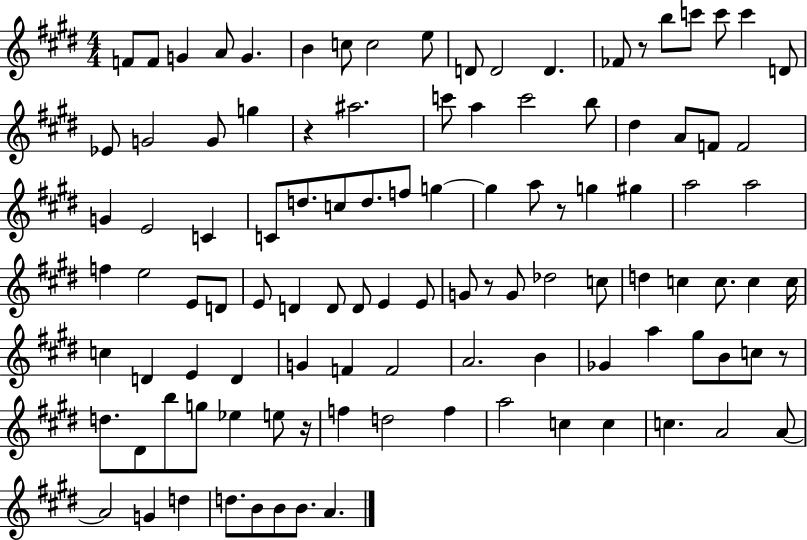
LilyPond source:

{
  \clef treble
  \numericTimeSignature
  \time 4/4
  \key e \major
  f'8 f'8 g'4 a'8 g'4. | b'4 c''8 c''2 e''8 | d'8 d'2 d'4. | fes'8 r8 b''8 c'''8 c'''8 c'''4 d'8 | \break ees'8 g'2 g'8 g''4 | r4 ais''2. | c'''8 a''4 c'''2 b''8 | dis''4 a'8 f'8 f'2 | \break g'4 e'2 c'4 | c'8 d''8. c''8 d''8. f''8 g''4~ | g''4 a''8 r8 g''4 gis''4 | a''2 a''2 | \break f''4 e''2 e'8 d'8 | e'8 d'4 d'8 d'8 e'4 e'8 | g'8 r8 g'8 des''2 c''8 | d''4 c''4 c''8. c''4 c''16 | \break c''4 d'4 e'4 d'4 | g'4 f'4 f'2 | a'2. b'4 | ges'4 a''4 gis''8 b'8 c''8 r8 | \break d''8. dis'8 b''8 g''8 ees''4 e''8 r16 | f''4 d''2 f''4 | a''2 c''4 c''4 | c''4. a'2 a'8~ | \break a'2 g'4 d''4 | d''8. b'8 b'8 b'8. a'4. | \bar "|."
}